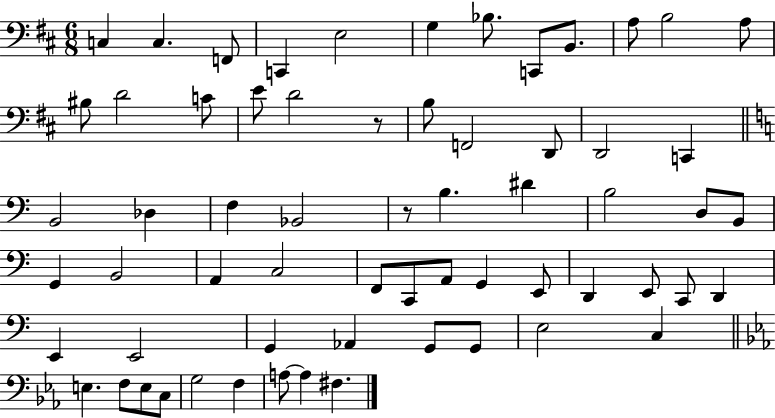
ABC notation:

X:1
T:
M:6/8
L:1/8
K:D clef=bass
=C,2 =C,3 =F,, | =C,,2 E,4 | G,2 _B,3/2 =C,, =B,,3/2 | A, B,4 A, |
^B, D4 =C | E D4 z | B, =F,,4 D,, | D,,4 =C,,2 ||
K:Am clef=bass
B,,4 _D,2 | F,2 _B,,4 | z B,3 ^D2 | B,4 D, B,, |
G,,2 B,,4 | A,,2 C,4 | F,, C,, A,, G,,2 E,, | D,,2 E,, C,, D,,2 |
E,,2 E,,4 | G,,2 _A,,2 G,, G,, | E,4 C,2 ||
K:Cm clef=bass
=E,3 F, =E, C, | G,4 F,2 | =A,- =A,2 ^F,3 |]